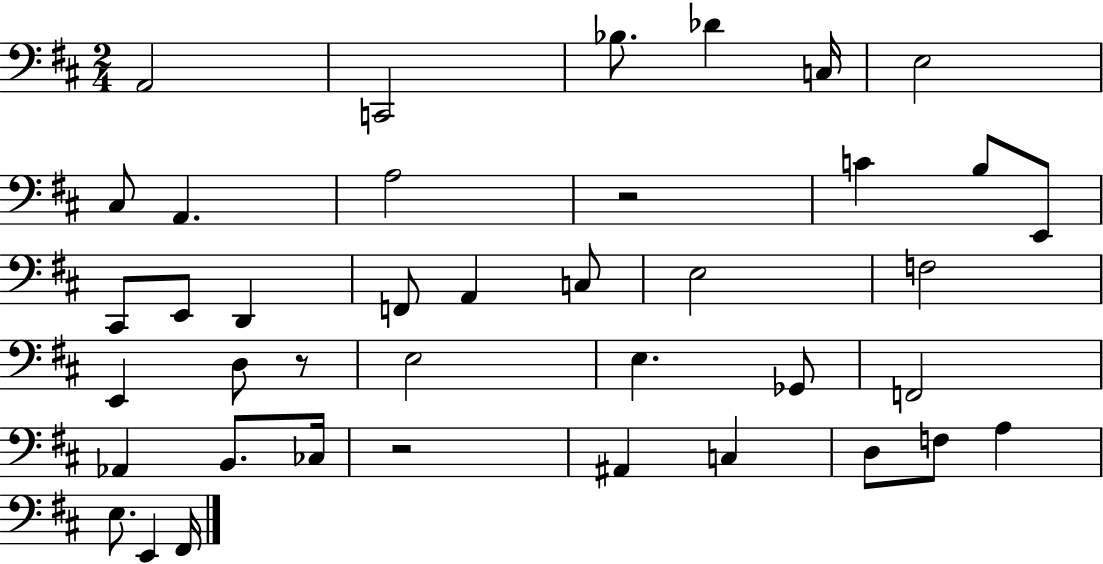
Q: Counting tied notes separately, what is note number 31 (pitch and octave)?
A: C3